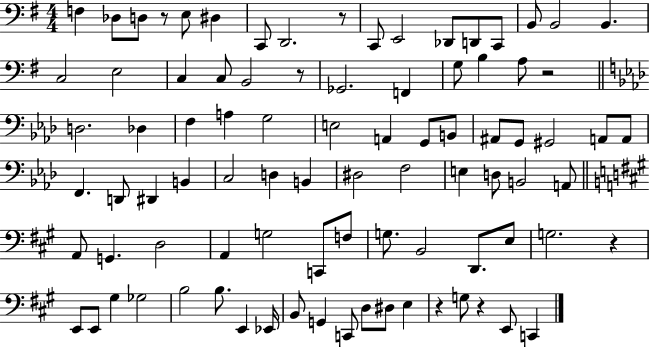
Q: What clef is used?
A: bass